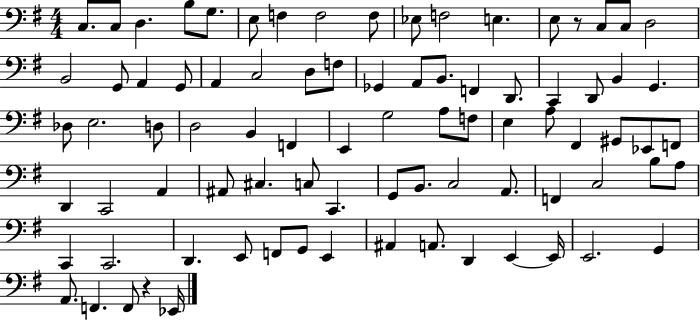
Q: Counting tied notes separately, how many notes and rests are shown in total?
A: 84